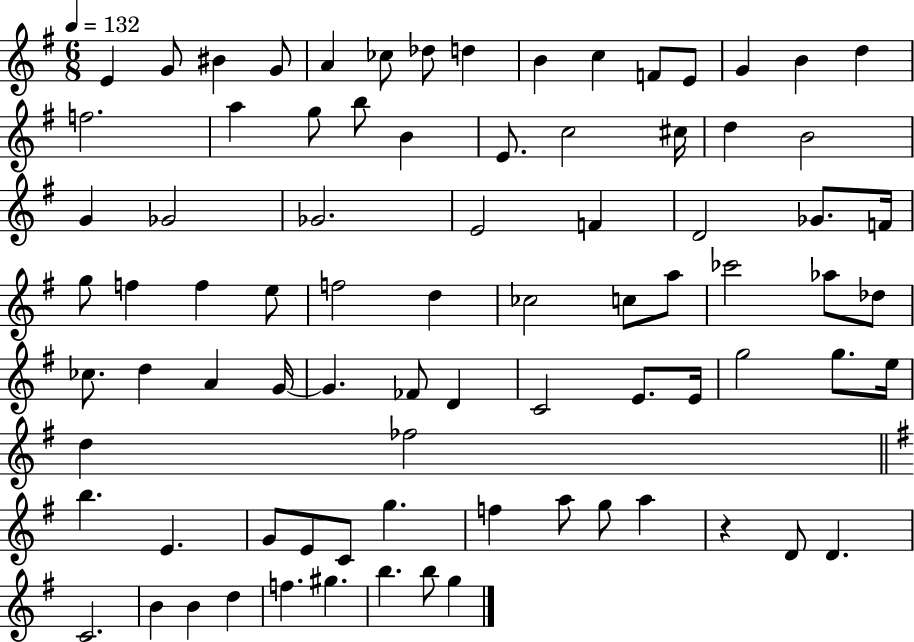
{
  \clef treble
  \numericTimeSignature
  \time 6/8
  \key g \major
  \tempo 4 = 132
  e'4 g'8 bis'4 g'8 | a'4 ces''8 des''8 d''4 | b'4 c''4 f'8 e'8 | g'4 b'4 d''4 | \break f''2. | a''4 g''8 b''8 b'4 | e'8. c''2 cis''16 | d''4 b'2 | \break g'4 ges'2 | ges'2. | e'2 f'4 | d'2 ges'8. f'16 | \break g''8 f''4 f''4 e''8 | f''2 d''4 | ces''2 c''8 a''8 | ces'''2 aes''8 des''8 | \break ces''8. d''4 a'4 g'16~ | g'4. fes'8 d'4 | c'2 e'8. e'16 | g''2 g''8. e''16 | \break d''4 fes''2 | \bar "||" \break \key g \major b''4. e'4. | g'8 e'8 c'8 g''4. | f''4 a''8 g''8 a''4 | r4 d'8 d'4. | \break c'2. | b'4 b'4 d''4 | f''4. gis''4. | b''4. b''8 g''4 | \break \bar "|."
}